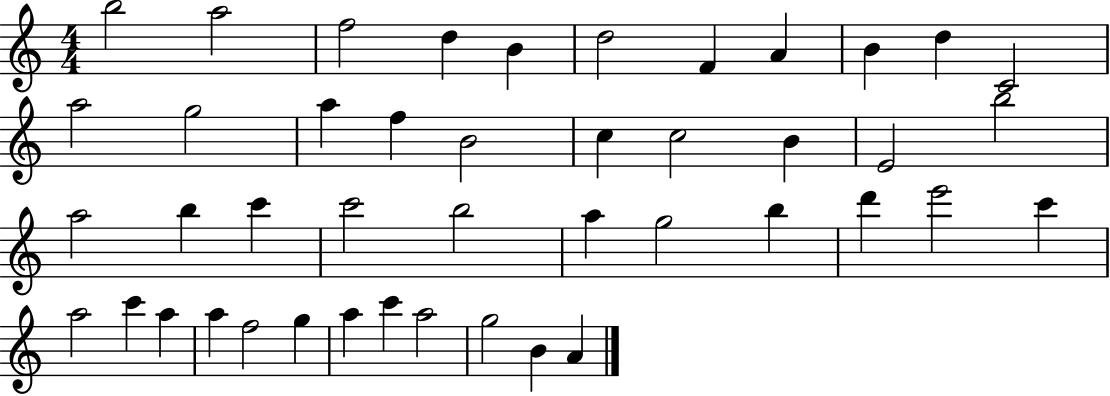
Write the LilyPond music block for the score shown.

{
  \clef treble
  \numericTimeSignature
  \time 4/4
  \key c \major
  b''2 a''2 | f''2 d''4 b'4 | d''2 f'4 a'4 | b'4 d''4 c'2 | \break a''2 g''2 | a''4 f''4 b'2 | c''4 c''2 b'4 | e'2 b''2 | \break a''2 b''4 c'''4 | c'''2 b''2 | a''4 g''2 b''4 | d'''4 e'''2 c'''4 | \break a''2 c'''4 a''4 | a''4 f''2 g''4 | a''4 c'''4 a''2 | g''2 b'4 a'4 | \break \bar "|."
}